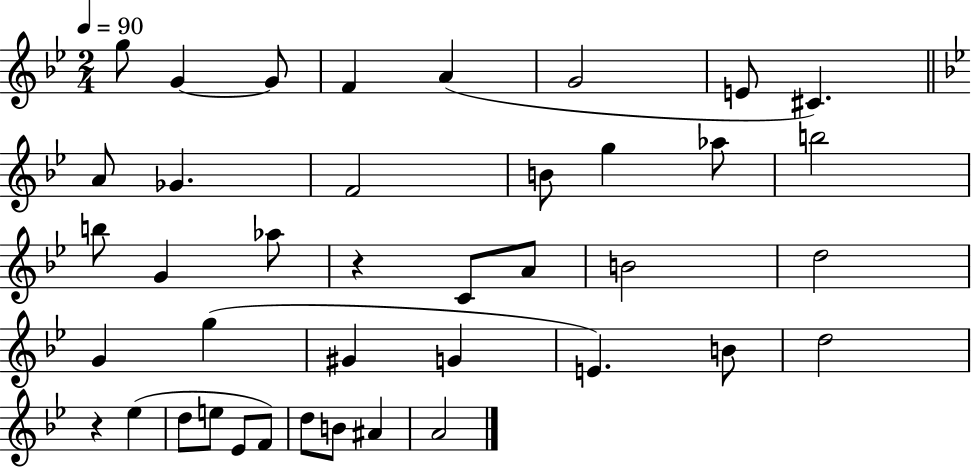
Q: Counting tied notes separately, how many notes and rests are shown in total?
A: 40